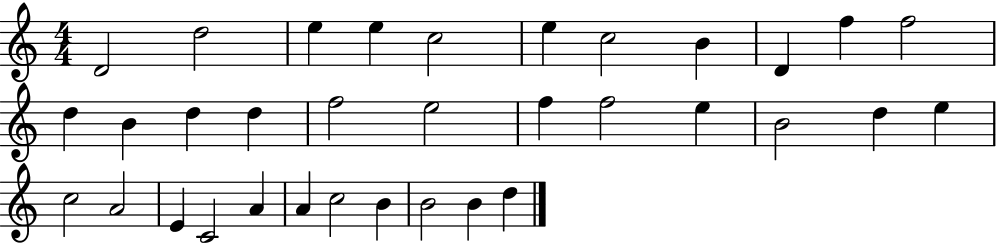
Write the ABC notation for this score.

X:1
T:
M:4/4
L:1/8
K:C
D4 d4 | e2 e2 c4 | e2 c4 B2 | D2 f2 f4 |
d2 B2 d2 d2 | f4 e4 | f2 f4 e2 | B4 d2 e2 |
c4 A4 | E2 C4 A2 | A2 c4 B2 | B4 B2 d2 |]